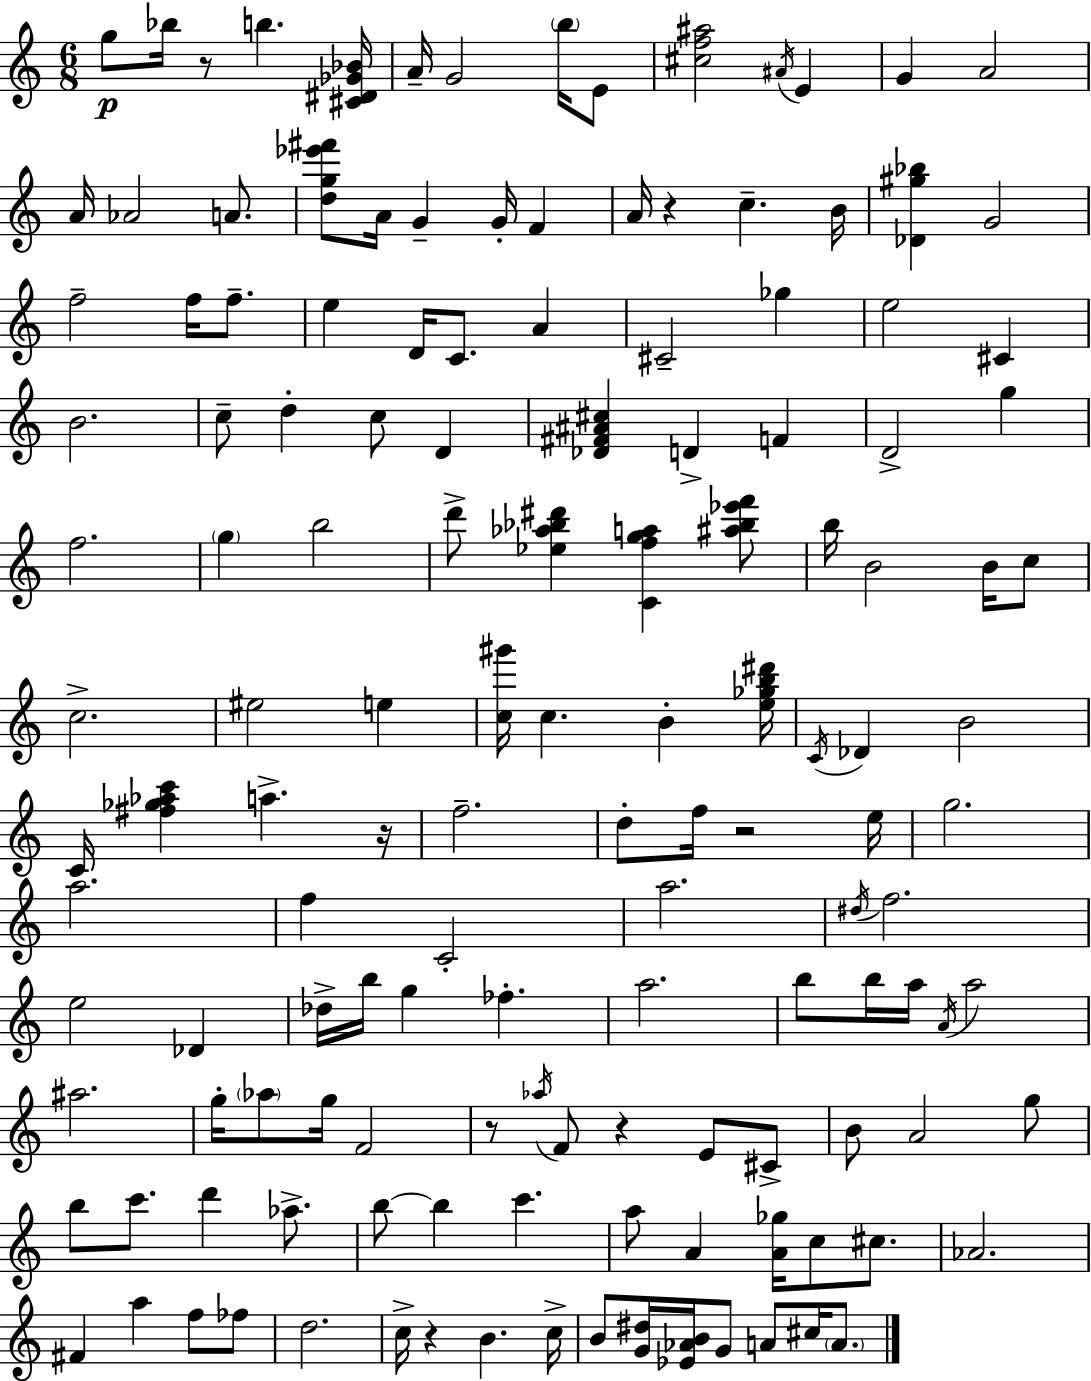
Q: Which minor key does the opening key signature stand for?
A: A minor